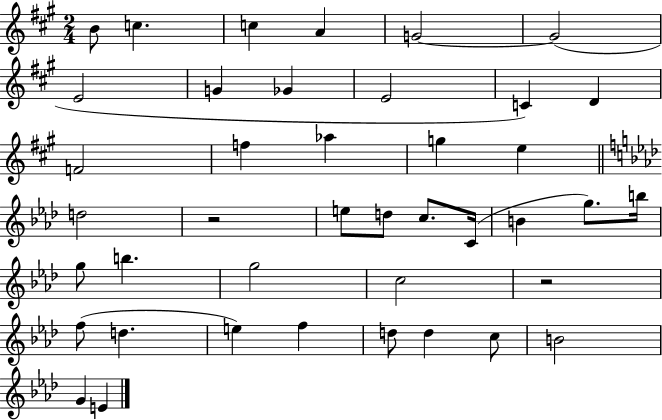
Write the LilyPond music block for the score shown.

{
  \clef treble
  \numericTimeSignature
  \time 2/4
  \key a \major
  b'8 c''4. | c''4 a'4 | g'2~ | g'2( | \break e'2 | g'4 ges'4 | e'2 | c'4) d'4 | \break f'2 | f''4 aes''4 | g''4 e''4 | \bar "||" \break \key aes \major d''2 | r2 | e''8 d''8 c''8. c'16( | b'4 g''8.) b''16 | \break g''8 b''4. | g''2 | c''2 | r2 | \break f''8( d''4. | e''4) f''4 | d''8 d''4 c''8 | b'2 | \break g'4 e'4 | \bar "|."
}